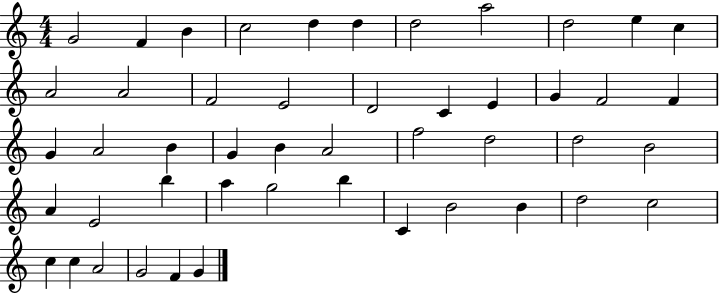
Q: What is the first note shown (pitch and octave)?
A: G4